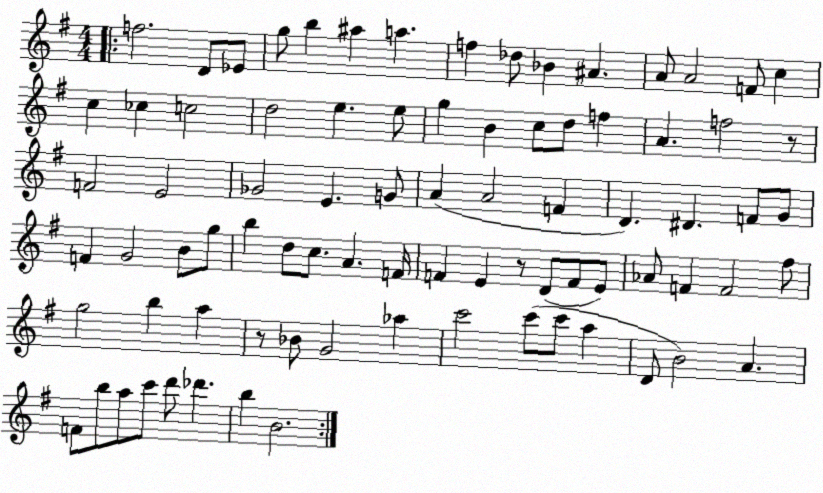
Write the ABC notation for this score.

X:1
T:
M:4/4
L:1/8
K:G
|: =f6 D _E | g b2 ^a2 =a3 | =f2 _d _B2 ^A3 | A A4 =F c2 |
c2 _c2 =c4 | d4 e3 e | g2 B2 c d =f2 | A3 =f4 z |
=F4 E4 | _G4 E3 =G | (A2 A4 =F2 | D3) ^D3 =F G |
=F2 G4 B g | b2 d c3/2 A3 =F/2 | =F2 E2 z (D =F E) | _A =F2 =F4 ^f |
g4 b2 a2 | z _B G4 _a2 | c'4 (c' c' a2 | D B4) A3 |
=F b a c' d' _d'3 | b2 B6 :|